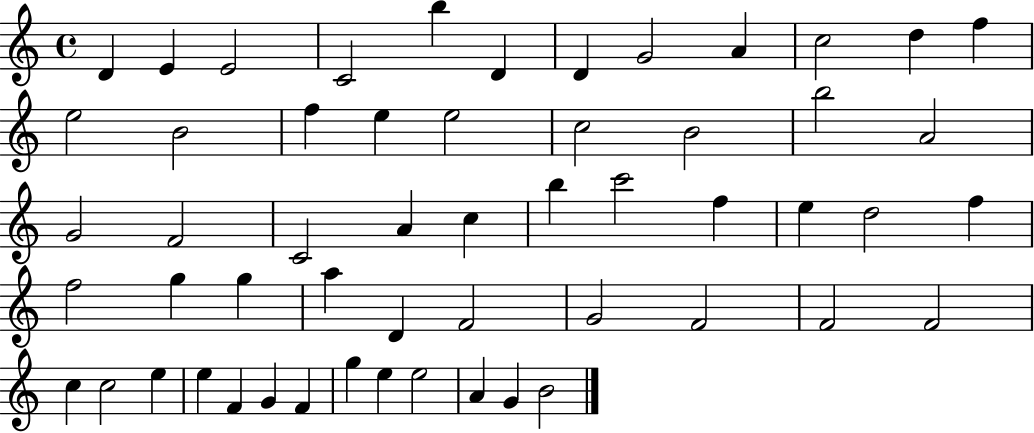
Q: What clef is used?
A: treble